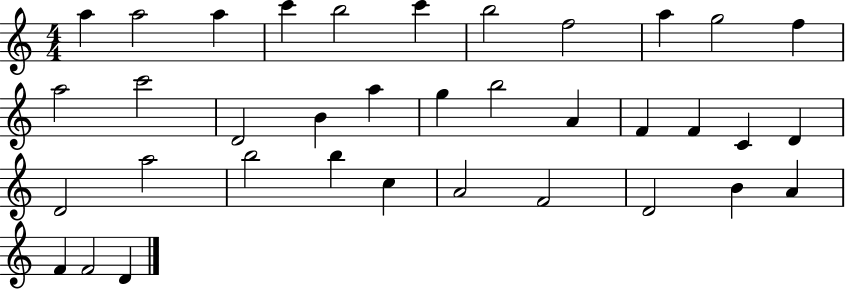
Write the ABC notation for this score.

X:1
T:
M:4/4
L:1/8
K:C
a2 a4 a2 | c'2 b4 c'2 | b4 f4 | a2 g4 f2 |
a4 c'4 | D4 B2 a2 | g2 b4 A2 | F2 F2 C2 D2 |
D4 a4 | b4 b2 c2 | A4 F4 | D4 B2 A2 |
F2 F4 D2 |]